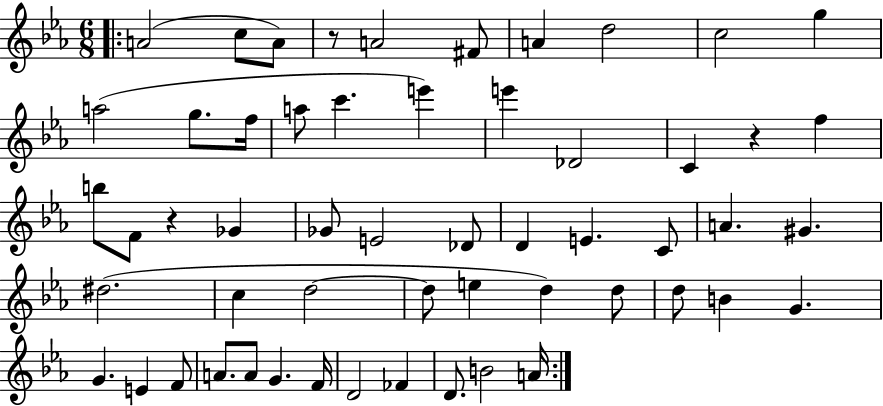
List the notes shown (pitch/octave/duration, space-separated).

A4/h C5/e A4/e R/e A4/h F#4/e A4/q D5/h C5/h G5/q A5/h G5/e. F5/s A5/e C6/q. E6/q E6/q Db4/h C4/q R/q F5/q B5/e F4/e R/q Gb4/q Gb4/e E4/h Db4/e D4/q E4/q. C4/e A4/q. G#4/q. D#5/h. C5/q D5/h D5/e E5/q D5/q D5/e D5/e B4/q G4/q. G4/q. E4/q F4/e A4/e. A4/e G4/q. F4/s D4/h Fb4/q D4/e. B4/h A4/s